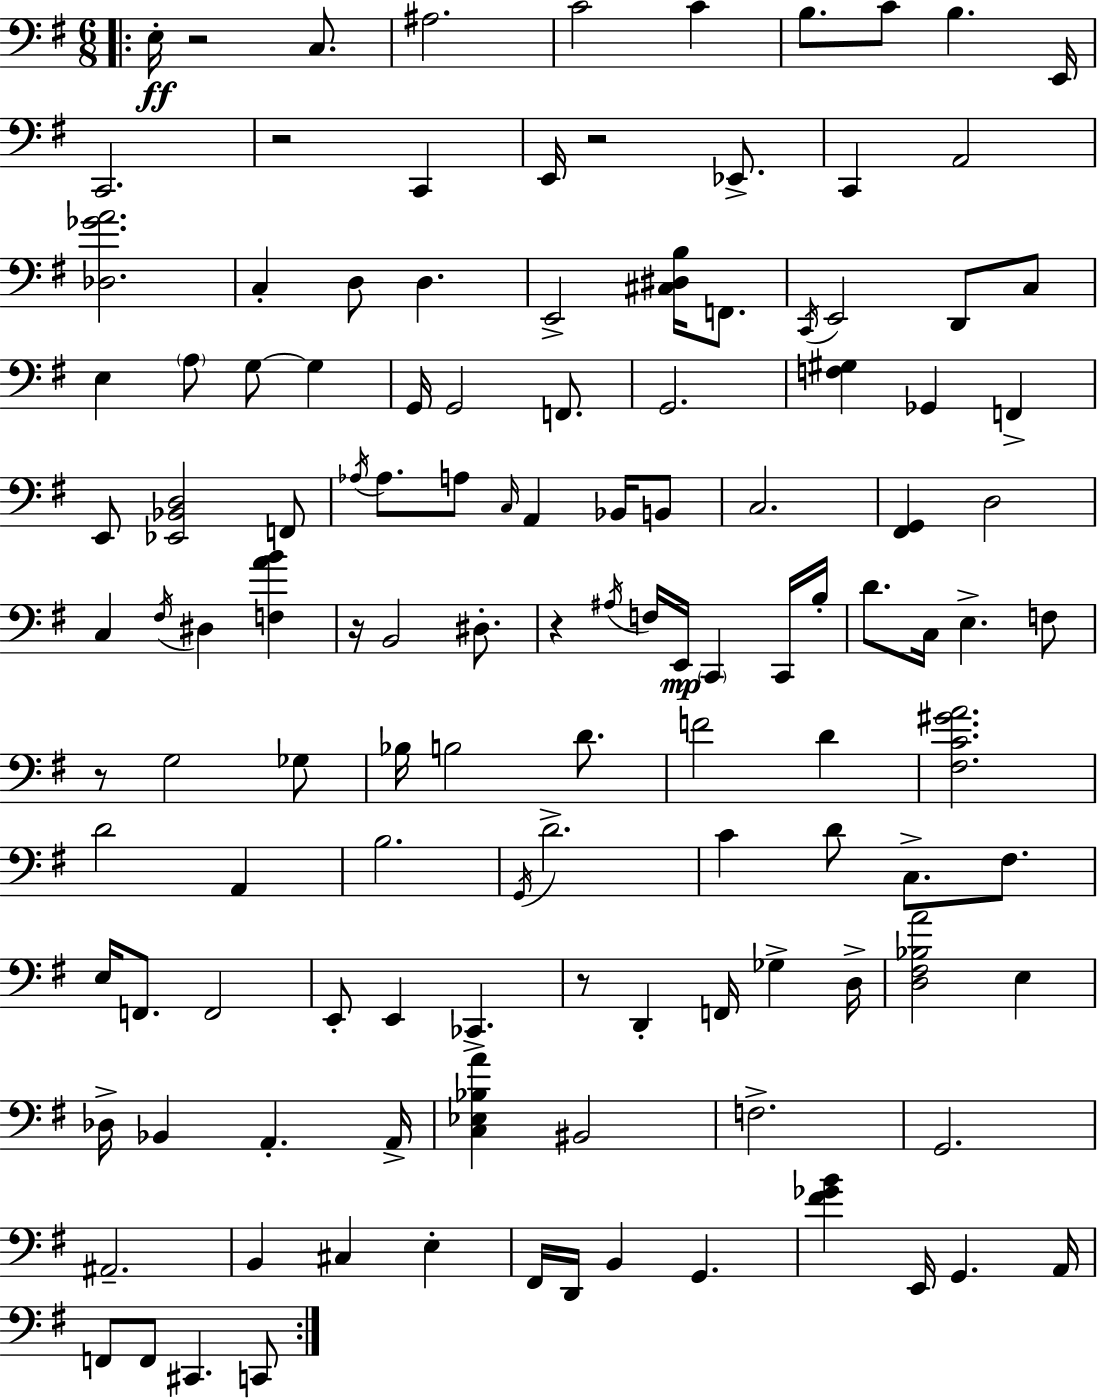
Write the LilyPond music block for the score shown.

{
  \clef bass
  \numericTimeSignature
  \time 6/8
  \key g \major
  \repeat volta 2 { \bar ".|:" e16-.\ff r2 c8. | ais2. | c'2 c'4 | b8. c'8 b4. e,16 | \break c,2. | r2 c,4 | e,16 r2 ees,8.-> | c,4 a,2 | \break <des ges' a'>2. | c4-. d8 d4. | e,2-> <cis dis b>16 f,8. | \acciaccatura { c,16 } e,2 d,8 c8 | \break e4 \parenthesize a8 g8~ g4 | g,16 g,2 f,8. | g,2. | <f gis>4 ges,4 f,4-> | \break e,8 <ees, bes, d>2 f,8 | \acciaccatura { aes16 } aes8. a8 \grace { c16 } a,4 bes,16 b,8 | c2. | <fis, g,>4 d2 | \break c4 \acciaccatura { fis16 } dis4 <f a' b'>4 | r16 b,2 dis8.-. | r4 \acciaccatura { ais16 } f16 e,16\mp \parenthesize c,4 c,16 b16-. | d'8. c16 e4.-> f8 | \break r8 g2 ges8 | bes16 b2 d'8. | f'2 d'4 | <fis c' gis' a'>2. | \break d'2 a,4 | b2. | \acciaccatura { g,16 } d'2.-> | c'4 d'8 c8.-> fis8. | \break e16 f,8. f,2 | e,8-. e,4 ces,4.-> | r8 d,4-. f,16 ges4-> d16-> | <d fis bes a'>2 e4 | \break des16-> bes,4 a,4.-. a,16-> | <c ees bes a'>4 bis,2 | f2.-> | g,2. | \break ais,2.-- | b,4 cis4 e4-. | fis,16 d,16 b,4 g,4. | <fis' ges' b'>4 e,16 g,4. a,16 | \break f,8 f,8 cis,4. c,8 | }
}